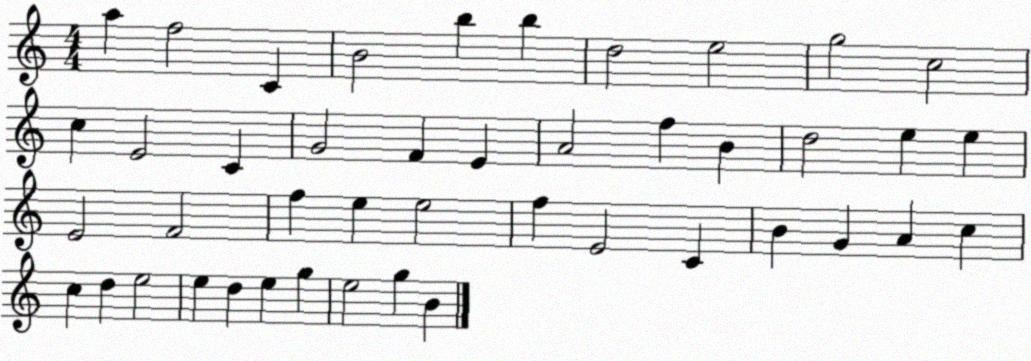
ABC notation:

X:1
T:
M:4/4
L:1/8
K:C
a2 f4 C2 | B4 b2 b2 | d4 e4 | g4 c4 |
c2 E4 C2 | G4 F2 E2 | A4 f2 B2 | d4 e2 e2 |
E4 F4 | f2 e2 e4 | f2 E4 C2 | B2 G2 A2 c2 |
c2 d2 e4 | e2 d2 e2 g2 | e4 g2 B2 |]